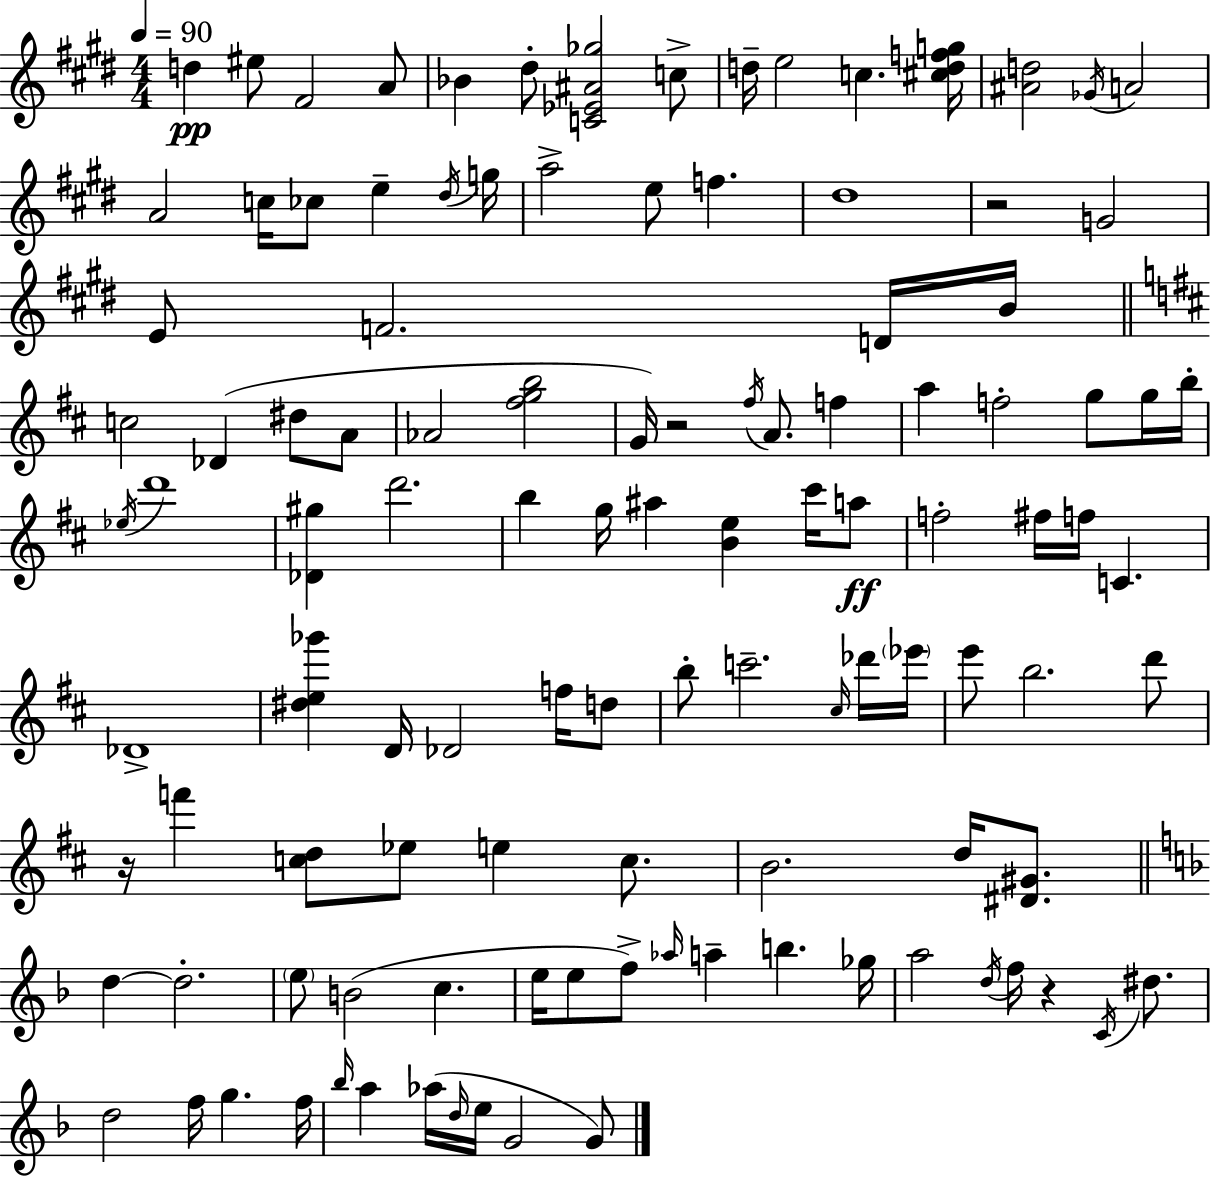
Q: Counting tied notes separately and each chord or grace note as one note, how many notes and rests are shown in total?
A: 113